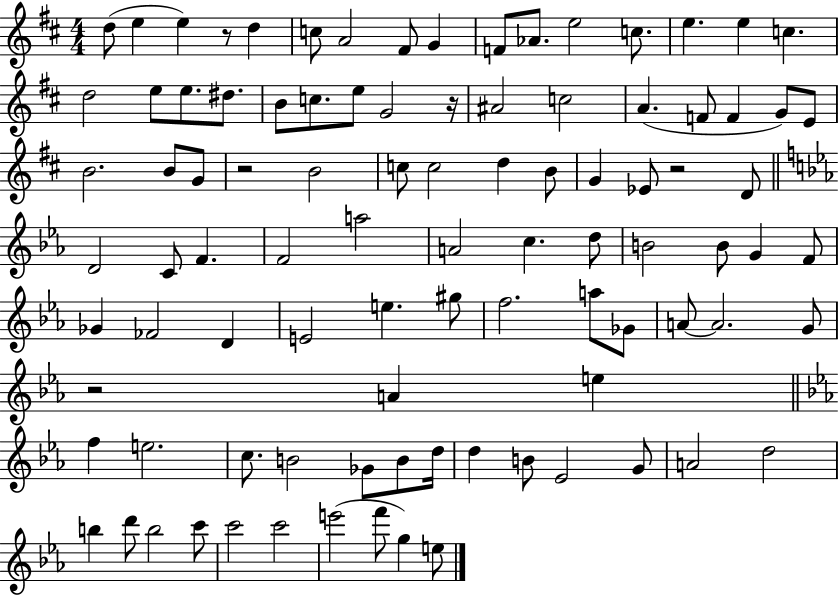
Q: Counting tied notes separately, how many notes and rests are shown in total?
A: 95